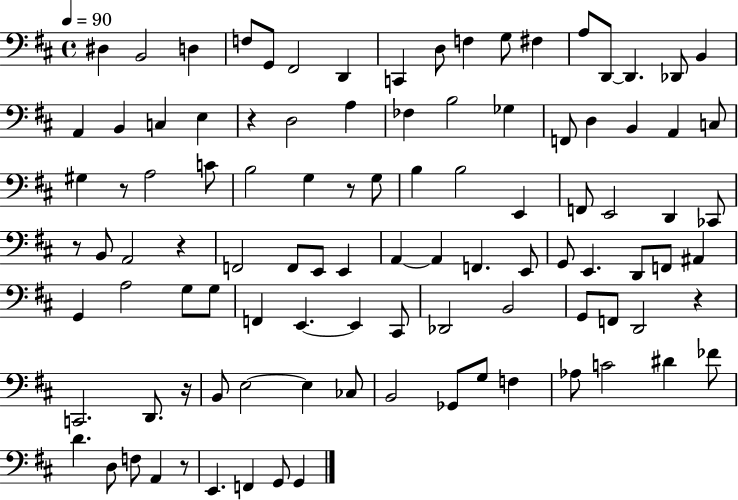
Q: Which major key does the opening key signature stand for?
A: D major